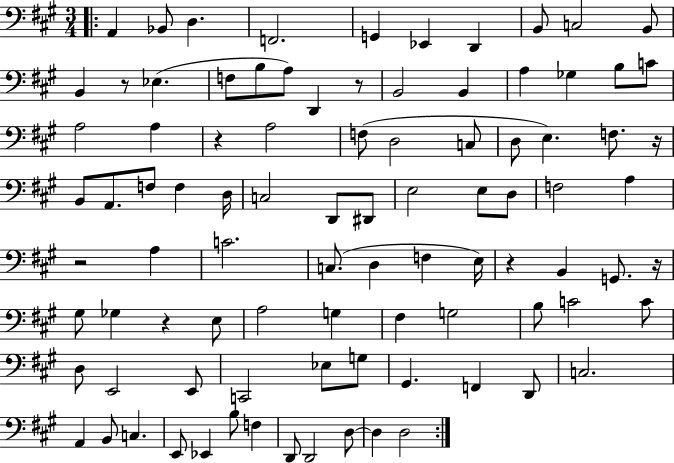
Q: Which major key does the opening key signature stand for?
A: A major